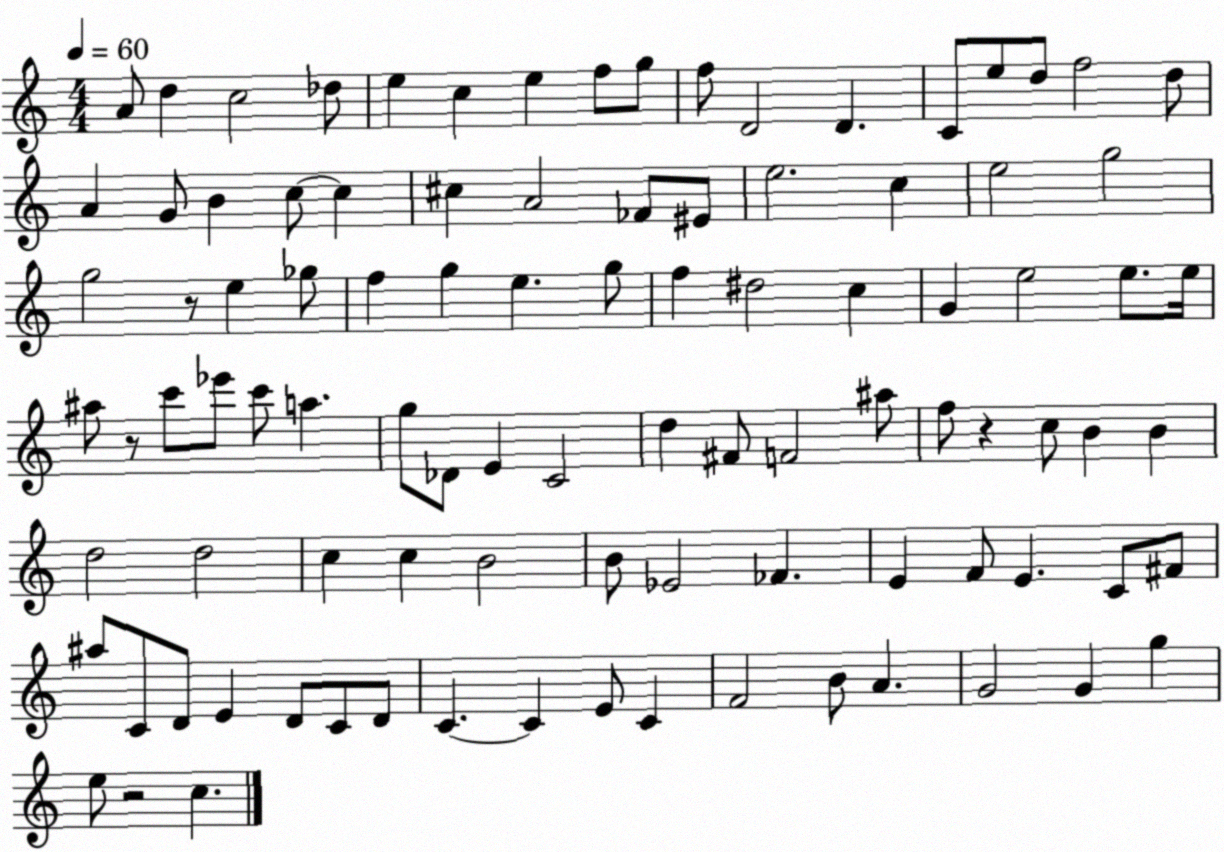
X:1
T:
M:4/4
L:1/8
Q:1/4=60
K:C
A d2 c4 _d | e2 c2 e2 f g | f D4 D3 | C e d f4 d |
A2 G B2 c- c2 | ^c2 A4 _F ^E | e6 c2 | e4 g4 |
g4 z e2 _g | f2 g2 e3 g | f2 ^d4 c2 | G2 e4 e3/2 e/2 |
^a z c' _e' c' =a3 | g _D E2 C4 | d2 ^F =F4 ^a | f z2 c B2 B2 |
d4 d4 | c2 c2 B4 | B _E4 _F3 | E2 F E3 C ^F |
^a C D E2 D C D | C3- C2 E C2 | F4 B A3 | G4 G2 g2 |
e z4 c3 |]